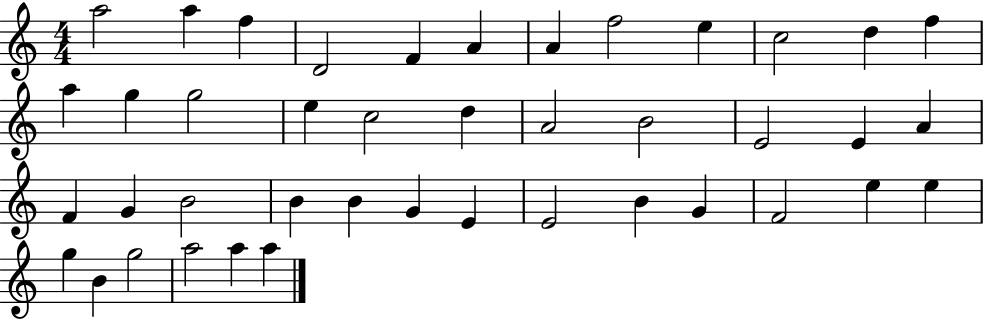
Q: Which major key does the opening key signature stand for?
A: C major